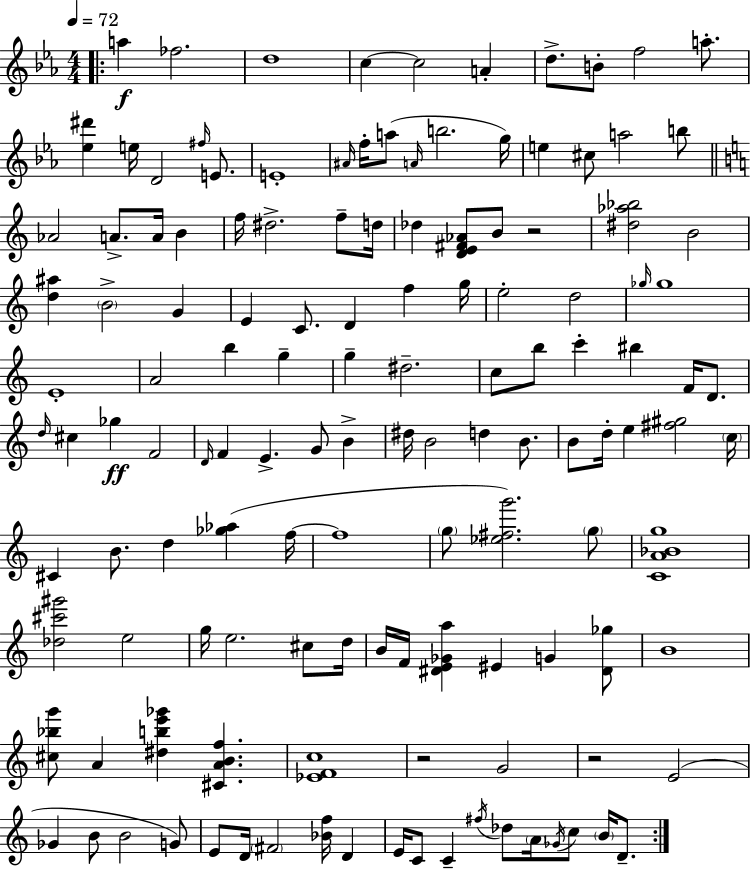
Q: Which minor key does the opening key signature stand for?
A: C minor